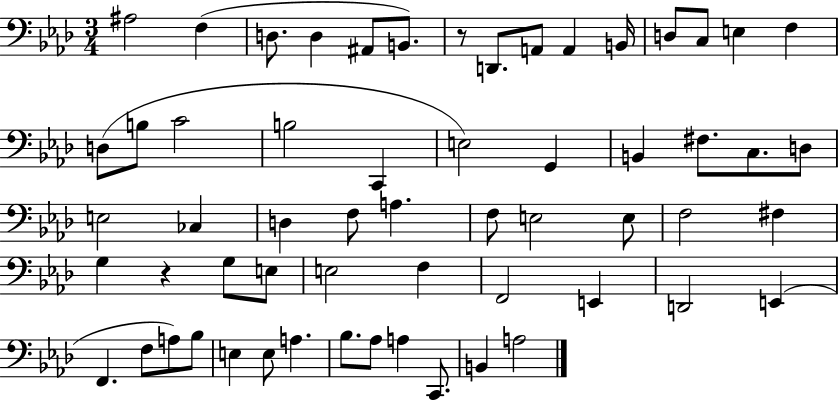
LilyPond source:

{
  \clef bass
  \numericTimeSignature
  \time 3/4
  \key aes \major
  ais2 f4( | d8. d4 ais,8 b,8.) | r8 d,8. a,8 a,4 b,16 | d8 c8 e4 f4 | \break d8( b8 c'2 | b2 c,4 | e2) g,4 | b,4 fis8. c8. d8 | \break e2 ces4 | d4 f8 a4. | f8 e2 e8 | f2 fis4 | \break g4 r4 g8 e8 | e2 f4 | f,2 e,4 | d,2 e,4( | \break f,4. f8 a8) bes8 | e4 e8 a4. | bes8. aes8 a4 c,8. | b,4 a2 | \break \bar "|."
}